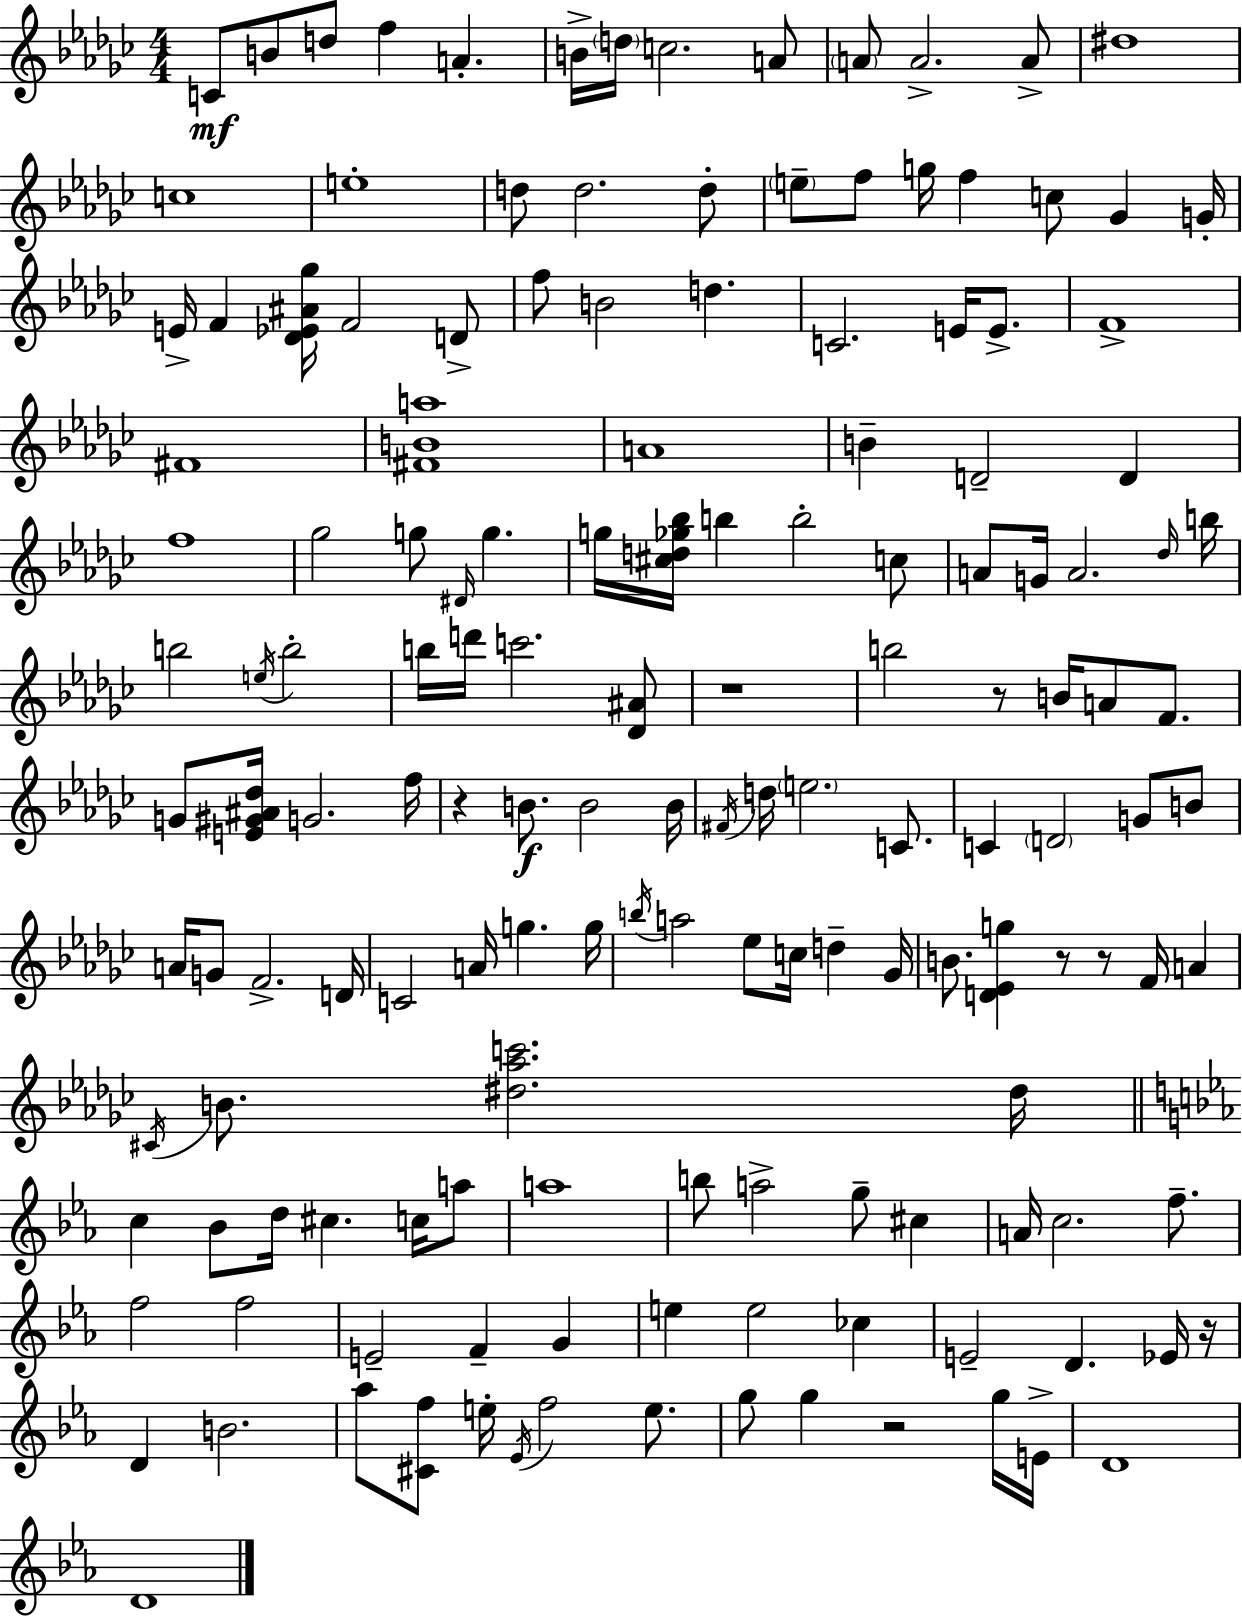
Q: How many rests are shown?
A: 7